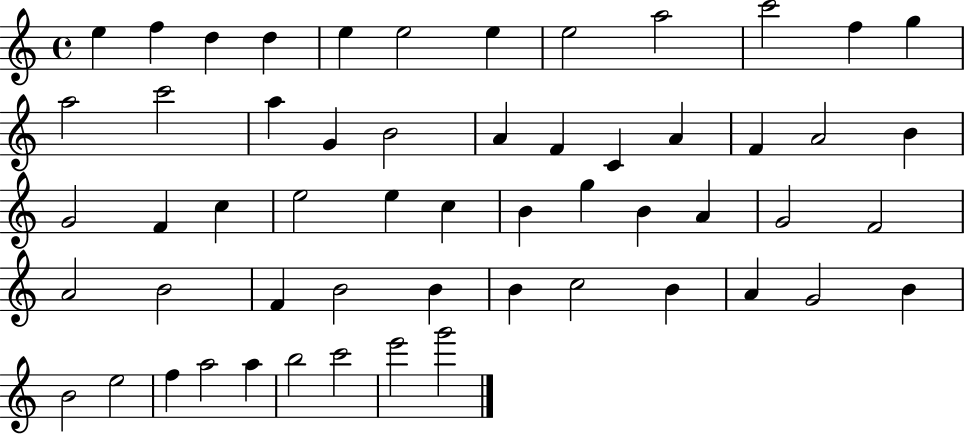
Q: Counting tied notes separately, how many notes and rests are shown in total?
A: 56